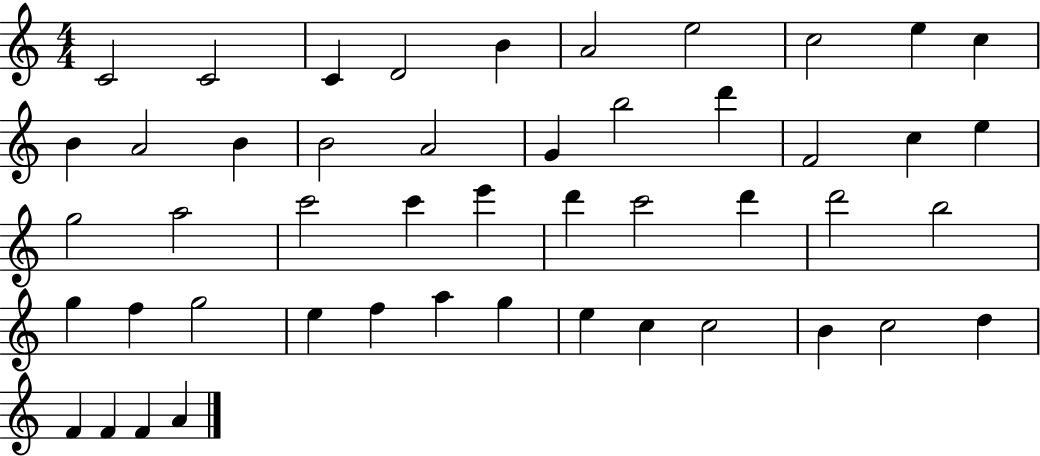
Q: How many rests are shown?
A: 0